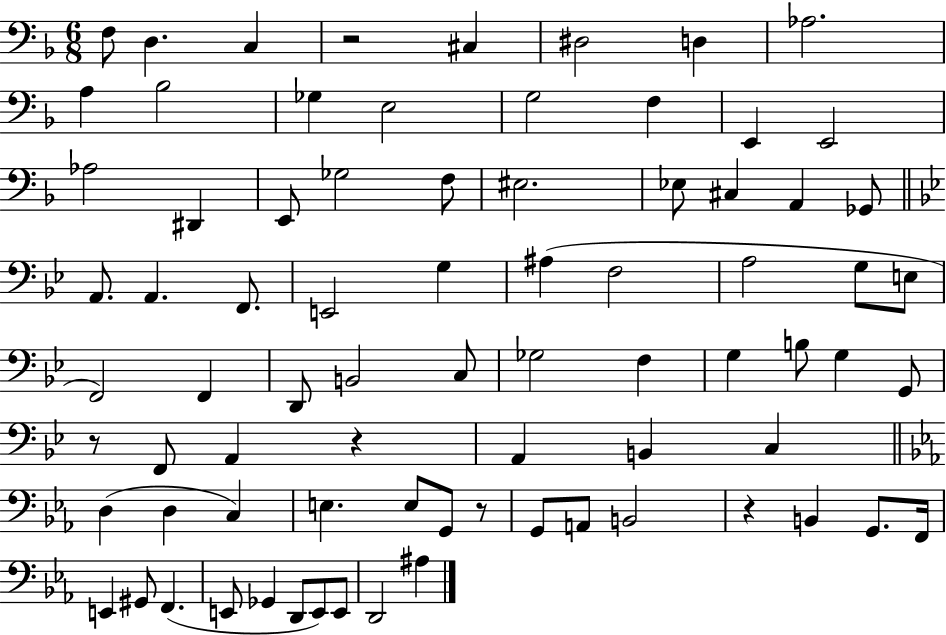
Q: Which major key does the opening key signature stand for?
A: F major